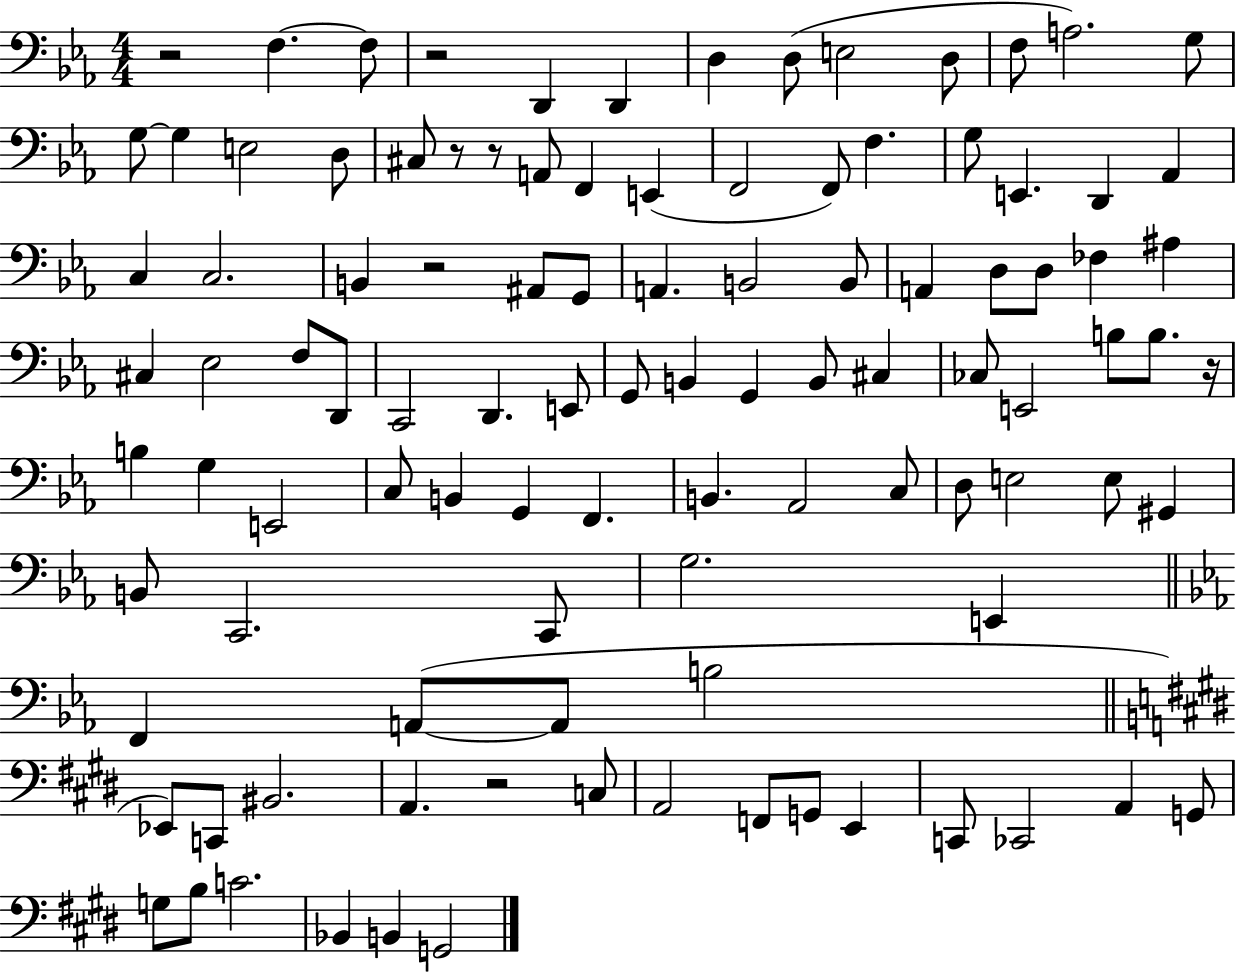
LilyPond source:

{
  \clef bass
  \numericTimeSignature
  \time 4/4
  \key ees \major
  r2 f4.~ f8 | r2 d,4 d,4 | d4 d8( e2 d8 | f8 a2.) g8 | \break g8~ g4 e2 d8 | cis8 r8 r8 a,8 f,4 e,4( | f,2 f,8) f4. | g8 e,4. d,4 aes,4 | \break c4 c2. | b,4 r2 ais,8 g,8 | a,4. b,2 b,8 | a,4 d8 d8 fes4 ais4 | \break cis4 ees2 f8 d,8 | c,2 d,4. e,8 | g,8 b,4 g,4 b,8 cis4 | ces8 e,2 b8 b8. r16 | \break b4 g4 e,2 | c8 b,4 g,4 f,4. | b,4. aes,2 c8 | d8 e2 e8 gis,4 | \break b,8 c,2. c,8 | g2. e,4 | \bar "||" \break \key c \minor f,4 a,8~( a,8 b2 | \bar "||" \break \key e \major ees,8) c,8 bis,2. | a,4. r2 c8 | a,2 f,8 g,8 e,4 | c,8 ces,2 a,4 g,8 | \break g8 b8 c'2. | bes,4 b,4 g,2 | \bar "|."
}